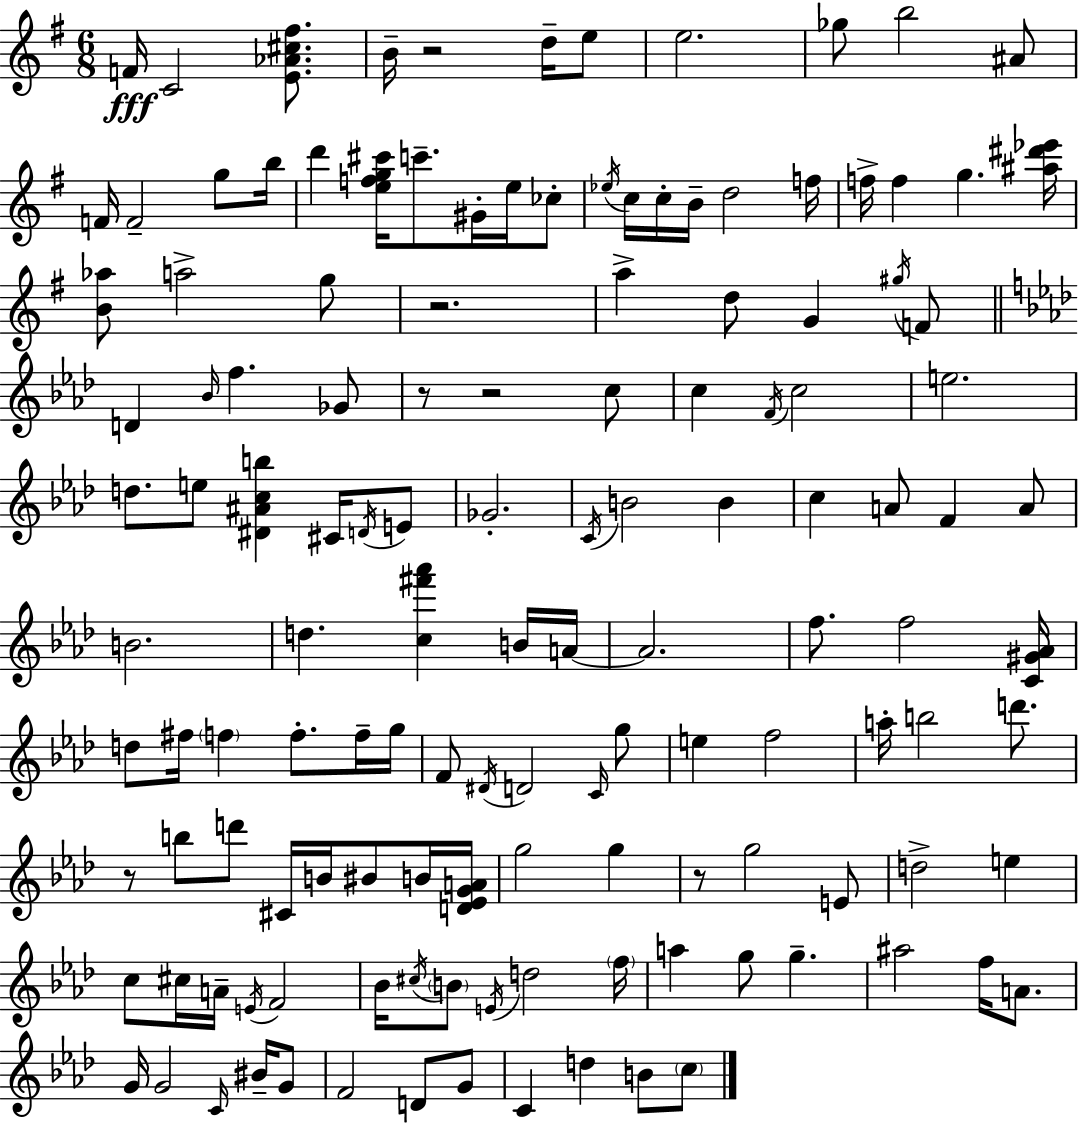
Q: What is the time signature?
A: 6/8